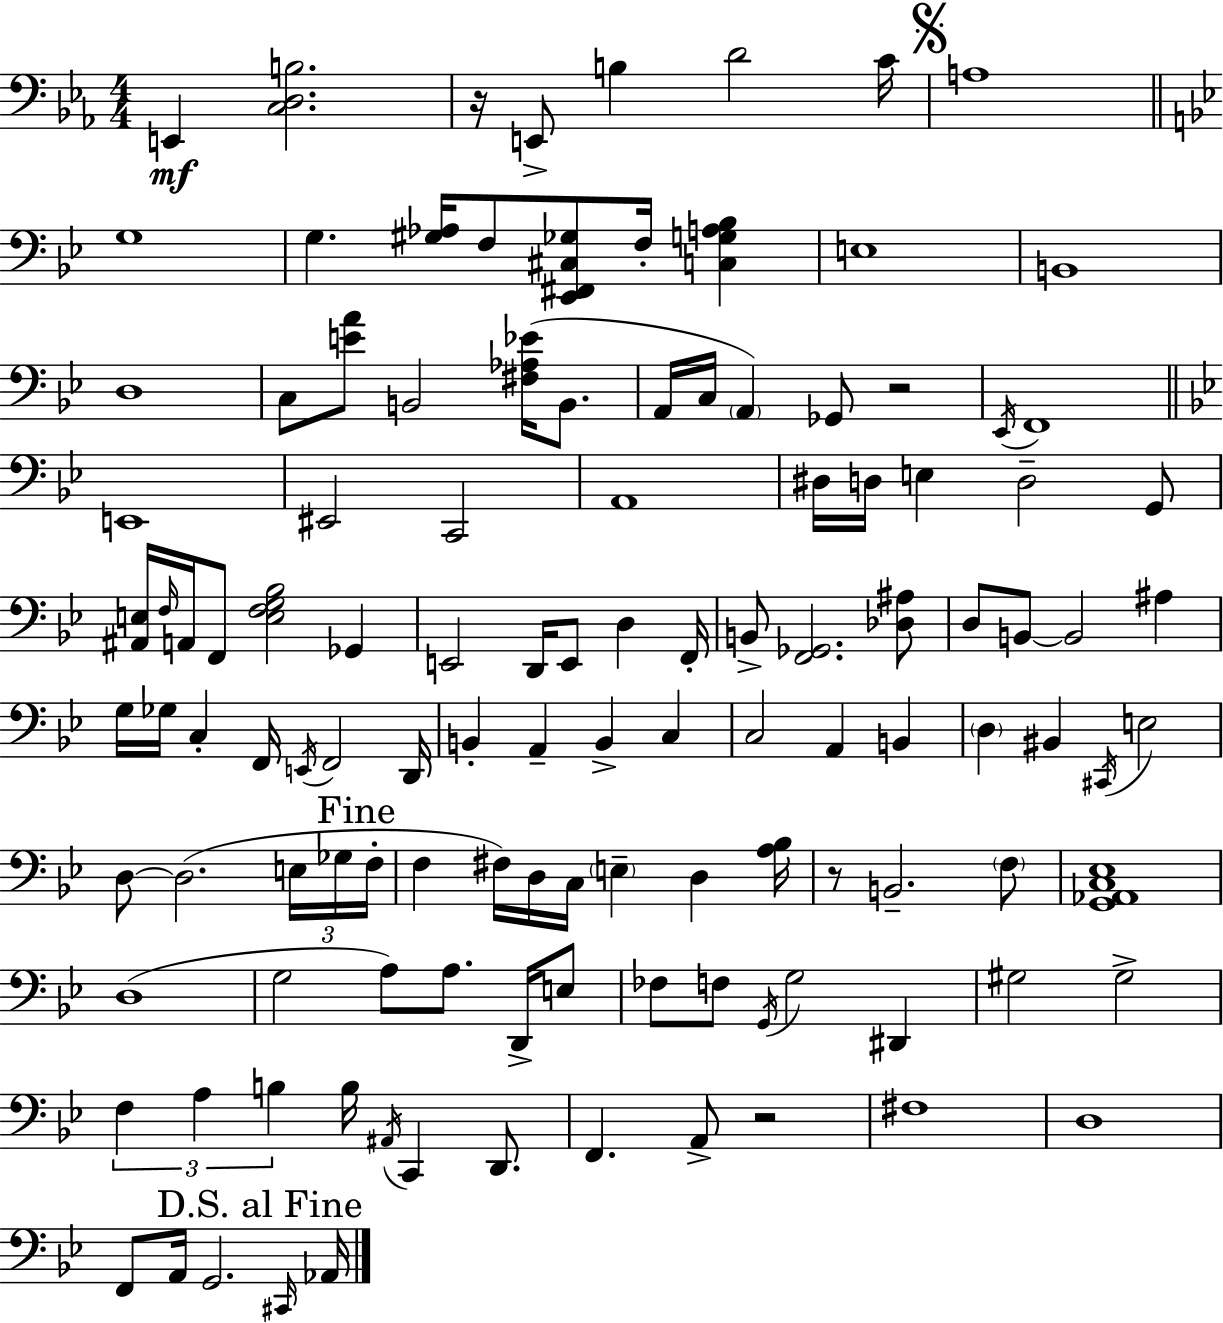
{
  \clef bass
  \numericTimeSignature
  \time 4/4
  \key ees \major
  e,4\mf <c d b>2. | r16 e,8-> b4 d'2 c'16 | \mark \markup { \musicglyph "scripts.segno" } a1 | \bar "||" \break \key g \minor g1 | g4. <gis aes>16 f8 <ees, fis, cis ges>8 f16-. <c g a bes>4 | e1 | b,1 | \break d1 | c8 <e' a'>8 b,2 <fis aes ees'>16( b,8. | a,16 c16 \parenthesize a,4) ges,8 r2 | \acciaccatura { ees,16 } f,1 | \break \bar "||" \break \key g \minor e,1 | eis,2 c,2 | a,1 | dis16 d16 e4 d2-- g,8 | \break <ais, e>16 \grace { f16 } a,16 f,8 <e f g bes>2 ges,4 | e,2 d,16 e,8 d4 f,16-. | b,8-> <f, ges,>2. <des ais>8 | d8 b,8~ b,2 ais4 | \break g16 ges16 c4-. f,16 \acciaccatura { e,16 } f,2 d,16 | b,4-. a,4-- b,4-> c4 | c2 a,4 b,4 | \parenthesize d4 bis,4 \acciaccatura { cis,16 } e2 | \break d8~ d2.( \tuplet 3/2 { e16 ges16 f16-. } | \once \override Score.RehearsalMark.break-visibility = #begin-of-line-invisible \once \override Score.RehearsalMark.self-alignment-X = #RIGHT \mark "Fine" f4 fis16) d16 c16 \parenthesize e4-- d4 <a bes>16 | r8 b,2.-- \parenthesize f8 | <g, aes, c ees>1 | \break d1( | g2 a8) a8. d,16-> e8 | fes8 f8 \acciaccatura { g,16 } g2 dis,4 | gis2 gis2-> | \break \tuplet 3/2 { f4 a4 b4 } b16 \acciaccatura { ais,16 } c,4 d,8. | f,4. a,8-> r2 | fis1 | d1 | \break f,8 a,16 g,2. \grace { cis,16 } aes,16 | \once \override Score.RehearsalMark.break-visibility = #begin-of-line-invisible \once \override Score.RehearsalMark.self-alignment-X = #RIGHT \mark "D.S. al Fine" \bar "|."
}